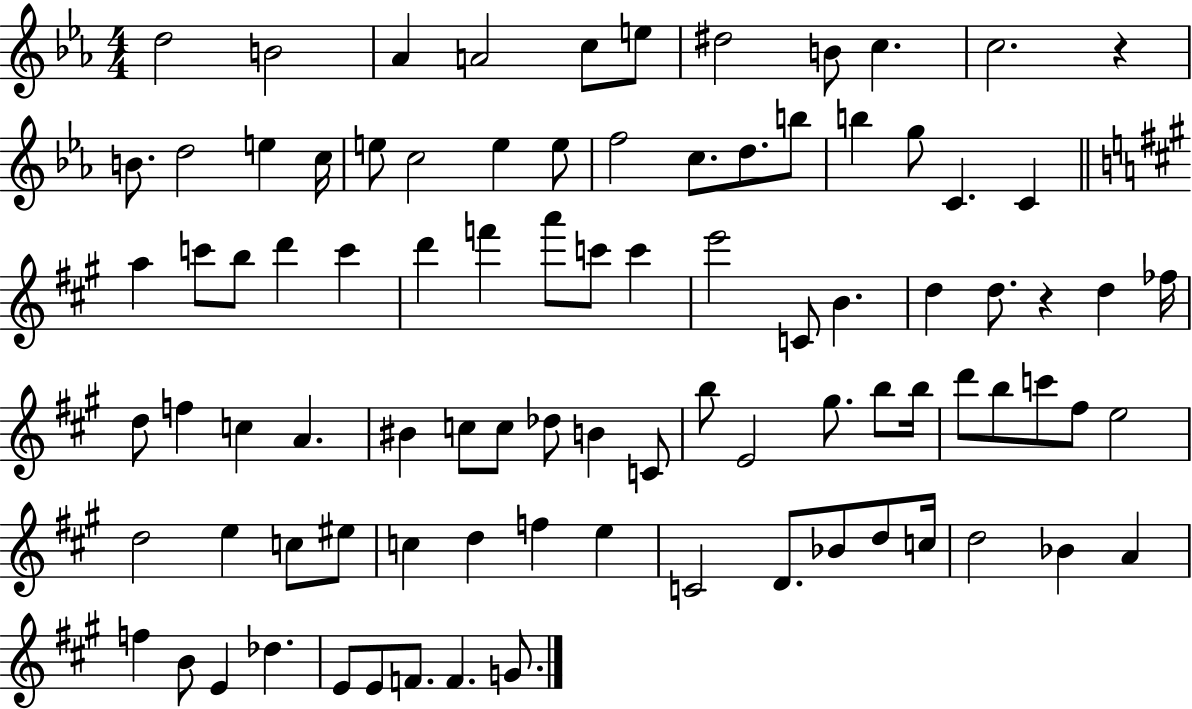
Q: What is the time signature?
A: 4/4